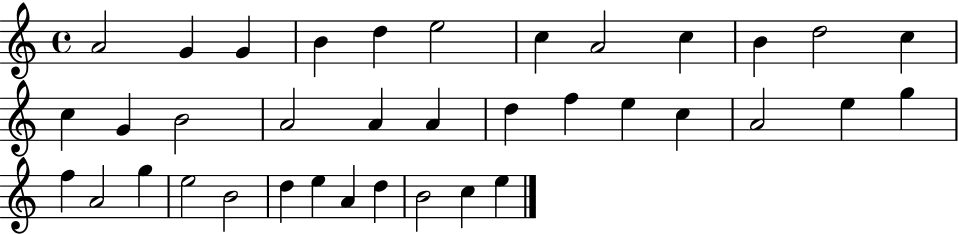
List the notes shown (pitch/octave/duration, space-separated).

A4/h G4/q G4/q B4/q D5/q E5/h C5/q A4/h C5/q B4/q D5/h C5/q C5/q G4/q B4/h A4/h A4/q A4/q D5/q F5/q E5/q C5/q A4/h E5/q G5/q F5/q A4/h G5/q E5/h B4/h D5/q E5/q A4/q D5/q B4/h C5/q E5/q